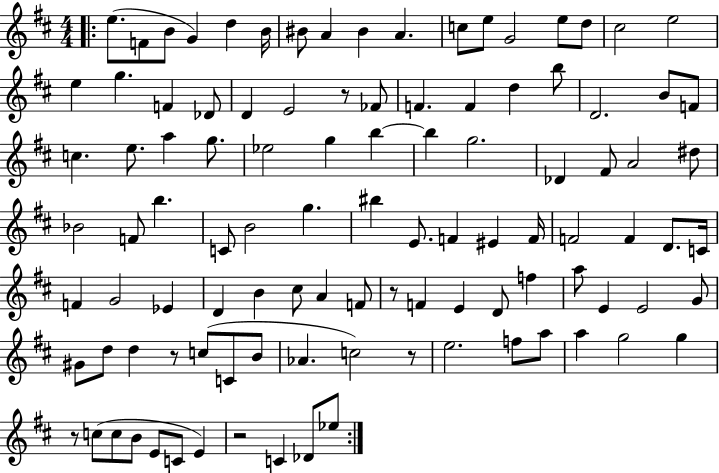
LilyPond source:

{
  \clef treble
  \numericTimeSignature
  \time 4/4
  \key d \major
  \repeat volta 2 { \bar ".|:" e''8.( f'8 b'8 g'4) d''4 b'16 | bis'8 a'4 bis'4 a'4. | c''8 e''8 g'2 e''8 d''8 | cis''2 e''2 | \break e''4 g''4. f'4 des'8 | d'4 e'2 r8 fes'8 | f'4. f'4 d''4 b''8 | d'2. b'8 f'8 | \break c''4. e''8. a''4 g''8. | ees''2 g''4 b''4~ | b''4 g''2. | des'4 fis'8 a'2 dis''8 | \break bes'2 f'8 b''4. | c'8 b'2 g''4. | bis''4 e'8. f'4 eis'4 f'16 | f'2 f'4 d'8. c'16 | \break f'4 g'2 ees'4 | d'4 b'4 cis''8 a'4 f'8 | r8 f'4 e'4 d'8 f''4 | a''8 e'4 e'2 g'8 | \break gis'8 d''8 d''4 r8 c''8( c'8 b'8 | aes'4. c''2) r8 | e''2. f''8 a''8 | a''4 g''2 g''4 | \break r8 c''8( c''8 b'8 e'8 c'8 e'4) | r2 c'4 des'8 ees''8 | }
}